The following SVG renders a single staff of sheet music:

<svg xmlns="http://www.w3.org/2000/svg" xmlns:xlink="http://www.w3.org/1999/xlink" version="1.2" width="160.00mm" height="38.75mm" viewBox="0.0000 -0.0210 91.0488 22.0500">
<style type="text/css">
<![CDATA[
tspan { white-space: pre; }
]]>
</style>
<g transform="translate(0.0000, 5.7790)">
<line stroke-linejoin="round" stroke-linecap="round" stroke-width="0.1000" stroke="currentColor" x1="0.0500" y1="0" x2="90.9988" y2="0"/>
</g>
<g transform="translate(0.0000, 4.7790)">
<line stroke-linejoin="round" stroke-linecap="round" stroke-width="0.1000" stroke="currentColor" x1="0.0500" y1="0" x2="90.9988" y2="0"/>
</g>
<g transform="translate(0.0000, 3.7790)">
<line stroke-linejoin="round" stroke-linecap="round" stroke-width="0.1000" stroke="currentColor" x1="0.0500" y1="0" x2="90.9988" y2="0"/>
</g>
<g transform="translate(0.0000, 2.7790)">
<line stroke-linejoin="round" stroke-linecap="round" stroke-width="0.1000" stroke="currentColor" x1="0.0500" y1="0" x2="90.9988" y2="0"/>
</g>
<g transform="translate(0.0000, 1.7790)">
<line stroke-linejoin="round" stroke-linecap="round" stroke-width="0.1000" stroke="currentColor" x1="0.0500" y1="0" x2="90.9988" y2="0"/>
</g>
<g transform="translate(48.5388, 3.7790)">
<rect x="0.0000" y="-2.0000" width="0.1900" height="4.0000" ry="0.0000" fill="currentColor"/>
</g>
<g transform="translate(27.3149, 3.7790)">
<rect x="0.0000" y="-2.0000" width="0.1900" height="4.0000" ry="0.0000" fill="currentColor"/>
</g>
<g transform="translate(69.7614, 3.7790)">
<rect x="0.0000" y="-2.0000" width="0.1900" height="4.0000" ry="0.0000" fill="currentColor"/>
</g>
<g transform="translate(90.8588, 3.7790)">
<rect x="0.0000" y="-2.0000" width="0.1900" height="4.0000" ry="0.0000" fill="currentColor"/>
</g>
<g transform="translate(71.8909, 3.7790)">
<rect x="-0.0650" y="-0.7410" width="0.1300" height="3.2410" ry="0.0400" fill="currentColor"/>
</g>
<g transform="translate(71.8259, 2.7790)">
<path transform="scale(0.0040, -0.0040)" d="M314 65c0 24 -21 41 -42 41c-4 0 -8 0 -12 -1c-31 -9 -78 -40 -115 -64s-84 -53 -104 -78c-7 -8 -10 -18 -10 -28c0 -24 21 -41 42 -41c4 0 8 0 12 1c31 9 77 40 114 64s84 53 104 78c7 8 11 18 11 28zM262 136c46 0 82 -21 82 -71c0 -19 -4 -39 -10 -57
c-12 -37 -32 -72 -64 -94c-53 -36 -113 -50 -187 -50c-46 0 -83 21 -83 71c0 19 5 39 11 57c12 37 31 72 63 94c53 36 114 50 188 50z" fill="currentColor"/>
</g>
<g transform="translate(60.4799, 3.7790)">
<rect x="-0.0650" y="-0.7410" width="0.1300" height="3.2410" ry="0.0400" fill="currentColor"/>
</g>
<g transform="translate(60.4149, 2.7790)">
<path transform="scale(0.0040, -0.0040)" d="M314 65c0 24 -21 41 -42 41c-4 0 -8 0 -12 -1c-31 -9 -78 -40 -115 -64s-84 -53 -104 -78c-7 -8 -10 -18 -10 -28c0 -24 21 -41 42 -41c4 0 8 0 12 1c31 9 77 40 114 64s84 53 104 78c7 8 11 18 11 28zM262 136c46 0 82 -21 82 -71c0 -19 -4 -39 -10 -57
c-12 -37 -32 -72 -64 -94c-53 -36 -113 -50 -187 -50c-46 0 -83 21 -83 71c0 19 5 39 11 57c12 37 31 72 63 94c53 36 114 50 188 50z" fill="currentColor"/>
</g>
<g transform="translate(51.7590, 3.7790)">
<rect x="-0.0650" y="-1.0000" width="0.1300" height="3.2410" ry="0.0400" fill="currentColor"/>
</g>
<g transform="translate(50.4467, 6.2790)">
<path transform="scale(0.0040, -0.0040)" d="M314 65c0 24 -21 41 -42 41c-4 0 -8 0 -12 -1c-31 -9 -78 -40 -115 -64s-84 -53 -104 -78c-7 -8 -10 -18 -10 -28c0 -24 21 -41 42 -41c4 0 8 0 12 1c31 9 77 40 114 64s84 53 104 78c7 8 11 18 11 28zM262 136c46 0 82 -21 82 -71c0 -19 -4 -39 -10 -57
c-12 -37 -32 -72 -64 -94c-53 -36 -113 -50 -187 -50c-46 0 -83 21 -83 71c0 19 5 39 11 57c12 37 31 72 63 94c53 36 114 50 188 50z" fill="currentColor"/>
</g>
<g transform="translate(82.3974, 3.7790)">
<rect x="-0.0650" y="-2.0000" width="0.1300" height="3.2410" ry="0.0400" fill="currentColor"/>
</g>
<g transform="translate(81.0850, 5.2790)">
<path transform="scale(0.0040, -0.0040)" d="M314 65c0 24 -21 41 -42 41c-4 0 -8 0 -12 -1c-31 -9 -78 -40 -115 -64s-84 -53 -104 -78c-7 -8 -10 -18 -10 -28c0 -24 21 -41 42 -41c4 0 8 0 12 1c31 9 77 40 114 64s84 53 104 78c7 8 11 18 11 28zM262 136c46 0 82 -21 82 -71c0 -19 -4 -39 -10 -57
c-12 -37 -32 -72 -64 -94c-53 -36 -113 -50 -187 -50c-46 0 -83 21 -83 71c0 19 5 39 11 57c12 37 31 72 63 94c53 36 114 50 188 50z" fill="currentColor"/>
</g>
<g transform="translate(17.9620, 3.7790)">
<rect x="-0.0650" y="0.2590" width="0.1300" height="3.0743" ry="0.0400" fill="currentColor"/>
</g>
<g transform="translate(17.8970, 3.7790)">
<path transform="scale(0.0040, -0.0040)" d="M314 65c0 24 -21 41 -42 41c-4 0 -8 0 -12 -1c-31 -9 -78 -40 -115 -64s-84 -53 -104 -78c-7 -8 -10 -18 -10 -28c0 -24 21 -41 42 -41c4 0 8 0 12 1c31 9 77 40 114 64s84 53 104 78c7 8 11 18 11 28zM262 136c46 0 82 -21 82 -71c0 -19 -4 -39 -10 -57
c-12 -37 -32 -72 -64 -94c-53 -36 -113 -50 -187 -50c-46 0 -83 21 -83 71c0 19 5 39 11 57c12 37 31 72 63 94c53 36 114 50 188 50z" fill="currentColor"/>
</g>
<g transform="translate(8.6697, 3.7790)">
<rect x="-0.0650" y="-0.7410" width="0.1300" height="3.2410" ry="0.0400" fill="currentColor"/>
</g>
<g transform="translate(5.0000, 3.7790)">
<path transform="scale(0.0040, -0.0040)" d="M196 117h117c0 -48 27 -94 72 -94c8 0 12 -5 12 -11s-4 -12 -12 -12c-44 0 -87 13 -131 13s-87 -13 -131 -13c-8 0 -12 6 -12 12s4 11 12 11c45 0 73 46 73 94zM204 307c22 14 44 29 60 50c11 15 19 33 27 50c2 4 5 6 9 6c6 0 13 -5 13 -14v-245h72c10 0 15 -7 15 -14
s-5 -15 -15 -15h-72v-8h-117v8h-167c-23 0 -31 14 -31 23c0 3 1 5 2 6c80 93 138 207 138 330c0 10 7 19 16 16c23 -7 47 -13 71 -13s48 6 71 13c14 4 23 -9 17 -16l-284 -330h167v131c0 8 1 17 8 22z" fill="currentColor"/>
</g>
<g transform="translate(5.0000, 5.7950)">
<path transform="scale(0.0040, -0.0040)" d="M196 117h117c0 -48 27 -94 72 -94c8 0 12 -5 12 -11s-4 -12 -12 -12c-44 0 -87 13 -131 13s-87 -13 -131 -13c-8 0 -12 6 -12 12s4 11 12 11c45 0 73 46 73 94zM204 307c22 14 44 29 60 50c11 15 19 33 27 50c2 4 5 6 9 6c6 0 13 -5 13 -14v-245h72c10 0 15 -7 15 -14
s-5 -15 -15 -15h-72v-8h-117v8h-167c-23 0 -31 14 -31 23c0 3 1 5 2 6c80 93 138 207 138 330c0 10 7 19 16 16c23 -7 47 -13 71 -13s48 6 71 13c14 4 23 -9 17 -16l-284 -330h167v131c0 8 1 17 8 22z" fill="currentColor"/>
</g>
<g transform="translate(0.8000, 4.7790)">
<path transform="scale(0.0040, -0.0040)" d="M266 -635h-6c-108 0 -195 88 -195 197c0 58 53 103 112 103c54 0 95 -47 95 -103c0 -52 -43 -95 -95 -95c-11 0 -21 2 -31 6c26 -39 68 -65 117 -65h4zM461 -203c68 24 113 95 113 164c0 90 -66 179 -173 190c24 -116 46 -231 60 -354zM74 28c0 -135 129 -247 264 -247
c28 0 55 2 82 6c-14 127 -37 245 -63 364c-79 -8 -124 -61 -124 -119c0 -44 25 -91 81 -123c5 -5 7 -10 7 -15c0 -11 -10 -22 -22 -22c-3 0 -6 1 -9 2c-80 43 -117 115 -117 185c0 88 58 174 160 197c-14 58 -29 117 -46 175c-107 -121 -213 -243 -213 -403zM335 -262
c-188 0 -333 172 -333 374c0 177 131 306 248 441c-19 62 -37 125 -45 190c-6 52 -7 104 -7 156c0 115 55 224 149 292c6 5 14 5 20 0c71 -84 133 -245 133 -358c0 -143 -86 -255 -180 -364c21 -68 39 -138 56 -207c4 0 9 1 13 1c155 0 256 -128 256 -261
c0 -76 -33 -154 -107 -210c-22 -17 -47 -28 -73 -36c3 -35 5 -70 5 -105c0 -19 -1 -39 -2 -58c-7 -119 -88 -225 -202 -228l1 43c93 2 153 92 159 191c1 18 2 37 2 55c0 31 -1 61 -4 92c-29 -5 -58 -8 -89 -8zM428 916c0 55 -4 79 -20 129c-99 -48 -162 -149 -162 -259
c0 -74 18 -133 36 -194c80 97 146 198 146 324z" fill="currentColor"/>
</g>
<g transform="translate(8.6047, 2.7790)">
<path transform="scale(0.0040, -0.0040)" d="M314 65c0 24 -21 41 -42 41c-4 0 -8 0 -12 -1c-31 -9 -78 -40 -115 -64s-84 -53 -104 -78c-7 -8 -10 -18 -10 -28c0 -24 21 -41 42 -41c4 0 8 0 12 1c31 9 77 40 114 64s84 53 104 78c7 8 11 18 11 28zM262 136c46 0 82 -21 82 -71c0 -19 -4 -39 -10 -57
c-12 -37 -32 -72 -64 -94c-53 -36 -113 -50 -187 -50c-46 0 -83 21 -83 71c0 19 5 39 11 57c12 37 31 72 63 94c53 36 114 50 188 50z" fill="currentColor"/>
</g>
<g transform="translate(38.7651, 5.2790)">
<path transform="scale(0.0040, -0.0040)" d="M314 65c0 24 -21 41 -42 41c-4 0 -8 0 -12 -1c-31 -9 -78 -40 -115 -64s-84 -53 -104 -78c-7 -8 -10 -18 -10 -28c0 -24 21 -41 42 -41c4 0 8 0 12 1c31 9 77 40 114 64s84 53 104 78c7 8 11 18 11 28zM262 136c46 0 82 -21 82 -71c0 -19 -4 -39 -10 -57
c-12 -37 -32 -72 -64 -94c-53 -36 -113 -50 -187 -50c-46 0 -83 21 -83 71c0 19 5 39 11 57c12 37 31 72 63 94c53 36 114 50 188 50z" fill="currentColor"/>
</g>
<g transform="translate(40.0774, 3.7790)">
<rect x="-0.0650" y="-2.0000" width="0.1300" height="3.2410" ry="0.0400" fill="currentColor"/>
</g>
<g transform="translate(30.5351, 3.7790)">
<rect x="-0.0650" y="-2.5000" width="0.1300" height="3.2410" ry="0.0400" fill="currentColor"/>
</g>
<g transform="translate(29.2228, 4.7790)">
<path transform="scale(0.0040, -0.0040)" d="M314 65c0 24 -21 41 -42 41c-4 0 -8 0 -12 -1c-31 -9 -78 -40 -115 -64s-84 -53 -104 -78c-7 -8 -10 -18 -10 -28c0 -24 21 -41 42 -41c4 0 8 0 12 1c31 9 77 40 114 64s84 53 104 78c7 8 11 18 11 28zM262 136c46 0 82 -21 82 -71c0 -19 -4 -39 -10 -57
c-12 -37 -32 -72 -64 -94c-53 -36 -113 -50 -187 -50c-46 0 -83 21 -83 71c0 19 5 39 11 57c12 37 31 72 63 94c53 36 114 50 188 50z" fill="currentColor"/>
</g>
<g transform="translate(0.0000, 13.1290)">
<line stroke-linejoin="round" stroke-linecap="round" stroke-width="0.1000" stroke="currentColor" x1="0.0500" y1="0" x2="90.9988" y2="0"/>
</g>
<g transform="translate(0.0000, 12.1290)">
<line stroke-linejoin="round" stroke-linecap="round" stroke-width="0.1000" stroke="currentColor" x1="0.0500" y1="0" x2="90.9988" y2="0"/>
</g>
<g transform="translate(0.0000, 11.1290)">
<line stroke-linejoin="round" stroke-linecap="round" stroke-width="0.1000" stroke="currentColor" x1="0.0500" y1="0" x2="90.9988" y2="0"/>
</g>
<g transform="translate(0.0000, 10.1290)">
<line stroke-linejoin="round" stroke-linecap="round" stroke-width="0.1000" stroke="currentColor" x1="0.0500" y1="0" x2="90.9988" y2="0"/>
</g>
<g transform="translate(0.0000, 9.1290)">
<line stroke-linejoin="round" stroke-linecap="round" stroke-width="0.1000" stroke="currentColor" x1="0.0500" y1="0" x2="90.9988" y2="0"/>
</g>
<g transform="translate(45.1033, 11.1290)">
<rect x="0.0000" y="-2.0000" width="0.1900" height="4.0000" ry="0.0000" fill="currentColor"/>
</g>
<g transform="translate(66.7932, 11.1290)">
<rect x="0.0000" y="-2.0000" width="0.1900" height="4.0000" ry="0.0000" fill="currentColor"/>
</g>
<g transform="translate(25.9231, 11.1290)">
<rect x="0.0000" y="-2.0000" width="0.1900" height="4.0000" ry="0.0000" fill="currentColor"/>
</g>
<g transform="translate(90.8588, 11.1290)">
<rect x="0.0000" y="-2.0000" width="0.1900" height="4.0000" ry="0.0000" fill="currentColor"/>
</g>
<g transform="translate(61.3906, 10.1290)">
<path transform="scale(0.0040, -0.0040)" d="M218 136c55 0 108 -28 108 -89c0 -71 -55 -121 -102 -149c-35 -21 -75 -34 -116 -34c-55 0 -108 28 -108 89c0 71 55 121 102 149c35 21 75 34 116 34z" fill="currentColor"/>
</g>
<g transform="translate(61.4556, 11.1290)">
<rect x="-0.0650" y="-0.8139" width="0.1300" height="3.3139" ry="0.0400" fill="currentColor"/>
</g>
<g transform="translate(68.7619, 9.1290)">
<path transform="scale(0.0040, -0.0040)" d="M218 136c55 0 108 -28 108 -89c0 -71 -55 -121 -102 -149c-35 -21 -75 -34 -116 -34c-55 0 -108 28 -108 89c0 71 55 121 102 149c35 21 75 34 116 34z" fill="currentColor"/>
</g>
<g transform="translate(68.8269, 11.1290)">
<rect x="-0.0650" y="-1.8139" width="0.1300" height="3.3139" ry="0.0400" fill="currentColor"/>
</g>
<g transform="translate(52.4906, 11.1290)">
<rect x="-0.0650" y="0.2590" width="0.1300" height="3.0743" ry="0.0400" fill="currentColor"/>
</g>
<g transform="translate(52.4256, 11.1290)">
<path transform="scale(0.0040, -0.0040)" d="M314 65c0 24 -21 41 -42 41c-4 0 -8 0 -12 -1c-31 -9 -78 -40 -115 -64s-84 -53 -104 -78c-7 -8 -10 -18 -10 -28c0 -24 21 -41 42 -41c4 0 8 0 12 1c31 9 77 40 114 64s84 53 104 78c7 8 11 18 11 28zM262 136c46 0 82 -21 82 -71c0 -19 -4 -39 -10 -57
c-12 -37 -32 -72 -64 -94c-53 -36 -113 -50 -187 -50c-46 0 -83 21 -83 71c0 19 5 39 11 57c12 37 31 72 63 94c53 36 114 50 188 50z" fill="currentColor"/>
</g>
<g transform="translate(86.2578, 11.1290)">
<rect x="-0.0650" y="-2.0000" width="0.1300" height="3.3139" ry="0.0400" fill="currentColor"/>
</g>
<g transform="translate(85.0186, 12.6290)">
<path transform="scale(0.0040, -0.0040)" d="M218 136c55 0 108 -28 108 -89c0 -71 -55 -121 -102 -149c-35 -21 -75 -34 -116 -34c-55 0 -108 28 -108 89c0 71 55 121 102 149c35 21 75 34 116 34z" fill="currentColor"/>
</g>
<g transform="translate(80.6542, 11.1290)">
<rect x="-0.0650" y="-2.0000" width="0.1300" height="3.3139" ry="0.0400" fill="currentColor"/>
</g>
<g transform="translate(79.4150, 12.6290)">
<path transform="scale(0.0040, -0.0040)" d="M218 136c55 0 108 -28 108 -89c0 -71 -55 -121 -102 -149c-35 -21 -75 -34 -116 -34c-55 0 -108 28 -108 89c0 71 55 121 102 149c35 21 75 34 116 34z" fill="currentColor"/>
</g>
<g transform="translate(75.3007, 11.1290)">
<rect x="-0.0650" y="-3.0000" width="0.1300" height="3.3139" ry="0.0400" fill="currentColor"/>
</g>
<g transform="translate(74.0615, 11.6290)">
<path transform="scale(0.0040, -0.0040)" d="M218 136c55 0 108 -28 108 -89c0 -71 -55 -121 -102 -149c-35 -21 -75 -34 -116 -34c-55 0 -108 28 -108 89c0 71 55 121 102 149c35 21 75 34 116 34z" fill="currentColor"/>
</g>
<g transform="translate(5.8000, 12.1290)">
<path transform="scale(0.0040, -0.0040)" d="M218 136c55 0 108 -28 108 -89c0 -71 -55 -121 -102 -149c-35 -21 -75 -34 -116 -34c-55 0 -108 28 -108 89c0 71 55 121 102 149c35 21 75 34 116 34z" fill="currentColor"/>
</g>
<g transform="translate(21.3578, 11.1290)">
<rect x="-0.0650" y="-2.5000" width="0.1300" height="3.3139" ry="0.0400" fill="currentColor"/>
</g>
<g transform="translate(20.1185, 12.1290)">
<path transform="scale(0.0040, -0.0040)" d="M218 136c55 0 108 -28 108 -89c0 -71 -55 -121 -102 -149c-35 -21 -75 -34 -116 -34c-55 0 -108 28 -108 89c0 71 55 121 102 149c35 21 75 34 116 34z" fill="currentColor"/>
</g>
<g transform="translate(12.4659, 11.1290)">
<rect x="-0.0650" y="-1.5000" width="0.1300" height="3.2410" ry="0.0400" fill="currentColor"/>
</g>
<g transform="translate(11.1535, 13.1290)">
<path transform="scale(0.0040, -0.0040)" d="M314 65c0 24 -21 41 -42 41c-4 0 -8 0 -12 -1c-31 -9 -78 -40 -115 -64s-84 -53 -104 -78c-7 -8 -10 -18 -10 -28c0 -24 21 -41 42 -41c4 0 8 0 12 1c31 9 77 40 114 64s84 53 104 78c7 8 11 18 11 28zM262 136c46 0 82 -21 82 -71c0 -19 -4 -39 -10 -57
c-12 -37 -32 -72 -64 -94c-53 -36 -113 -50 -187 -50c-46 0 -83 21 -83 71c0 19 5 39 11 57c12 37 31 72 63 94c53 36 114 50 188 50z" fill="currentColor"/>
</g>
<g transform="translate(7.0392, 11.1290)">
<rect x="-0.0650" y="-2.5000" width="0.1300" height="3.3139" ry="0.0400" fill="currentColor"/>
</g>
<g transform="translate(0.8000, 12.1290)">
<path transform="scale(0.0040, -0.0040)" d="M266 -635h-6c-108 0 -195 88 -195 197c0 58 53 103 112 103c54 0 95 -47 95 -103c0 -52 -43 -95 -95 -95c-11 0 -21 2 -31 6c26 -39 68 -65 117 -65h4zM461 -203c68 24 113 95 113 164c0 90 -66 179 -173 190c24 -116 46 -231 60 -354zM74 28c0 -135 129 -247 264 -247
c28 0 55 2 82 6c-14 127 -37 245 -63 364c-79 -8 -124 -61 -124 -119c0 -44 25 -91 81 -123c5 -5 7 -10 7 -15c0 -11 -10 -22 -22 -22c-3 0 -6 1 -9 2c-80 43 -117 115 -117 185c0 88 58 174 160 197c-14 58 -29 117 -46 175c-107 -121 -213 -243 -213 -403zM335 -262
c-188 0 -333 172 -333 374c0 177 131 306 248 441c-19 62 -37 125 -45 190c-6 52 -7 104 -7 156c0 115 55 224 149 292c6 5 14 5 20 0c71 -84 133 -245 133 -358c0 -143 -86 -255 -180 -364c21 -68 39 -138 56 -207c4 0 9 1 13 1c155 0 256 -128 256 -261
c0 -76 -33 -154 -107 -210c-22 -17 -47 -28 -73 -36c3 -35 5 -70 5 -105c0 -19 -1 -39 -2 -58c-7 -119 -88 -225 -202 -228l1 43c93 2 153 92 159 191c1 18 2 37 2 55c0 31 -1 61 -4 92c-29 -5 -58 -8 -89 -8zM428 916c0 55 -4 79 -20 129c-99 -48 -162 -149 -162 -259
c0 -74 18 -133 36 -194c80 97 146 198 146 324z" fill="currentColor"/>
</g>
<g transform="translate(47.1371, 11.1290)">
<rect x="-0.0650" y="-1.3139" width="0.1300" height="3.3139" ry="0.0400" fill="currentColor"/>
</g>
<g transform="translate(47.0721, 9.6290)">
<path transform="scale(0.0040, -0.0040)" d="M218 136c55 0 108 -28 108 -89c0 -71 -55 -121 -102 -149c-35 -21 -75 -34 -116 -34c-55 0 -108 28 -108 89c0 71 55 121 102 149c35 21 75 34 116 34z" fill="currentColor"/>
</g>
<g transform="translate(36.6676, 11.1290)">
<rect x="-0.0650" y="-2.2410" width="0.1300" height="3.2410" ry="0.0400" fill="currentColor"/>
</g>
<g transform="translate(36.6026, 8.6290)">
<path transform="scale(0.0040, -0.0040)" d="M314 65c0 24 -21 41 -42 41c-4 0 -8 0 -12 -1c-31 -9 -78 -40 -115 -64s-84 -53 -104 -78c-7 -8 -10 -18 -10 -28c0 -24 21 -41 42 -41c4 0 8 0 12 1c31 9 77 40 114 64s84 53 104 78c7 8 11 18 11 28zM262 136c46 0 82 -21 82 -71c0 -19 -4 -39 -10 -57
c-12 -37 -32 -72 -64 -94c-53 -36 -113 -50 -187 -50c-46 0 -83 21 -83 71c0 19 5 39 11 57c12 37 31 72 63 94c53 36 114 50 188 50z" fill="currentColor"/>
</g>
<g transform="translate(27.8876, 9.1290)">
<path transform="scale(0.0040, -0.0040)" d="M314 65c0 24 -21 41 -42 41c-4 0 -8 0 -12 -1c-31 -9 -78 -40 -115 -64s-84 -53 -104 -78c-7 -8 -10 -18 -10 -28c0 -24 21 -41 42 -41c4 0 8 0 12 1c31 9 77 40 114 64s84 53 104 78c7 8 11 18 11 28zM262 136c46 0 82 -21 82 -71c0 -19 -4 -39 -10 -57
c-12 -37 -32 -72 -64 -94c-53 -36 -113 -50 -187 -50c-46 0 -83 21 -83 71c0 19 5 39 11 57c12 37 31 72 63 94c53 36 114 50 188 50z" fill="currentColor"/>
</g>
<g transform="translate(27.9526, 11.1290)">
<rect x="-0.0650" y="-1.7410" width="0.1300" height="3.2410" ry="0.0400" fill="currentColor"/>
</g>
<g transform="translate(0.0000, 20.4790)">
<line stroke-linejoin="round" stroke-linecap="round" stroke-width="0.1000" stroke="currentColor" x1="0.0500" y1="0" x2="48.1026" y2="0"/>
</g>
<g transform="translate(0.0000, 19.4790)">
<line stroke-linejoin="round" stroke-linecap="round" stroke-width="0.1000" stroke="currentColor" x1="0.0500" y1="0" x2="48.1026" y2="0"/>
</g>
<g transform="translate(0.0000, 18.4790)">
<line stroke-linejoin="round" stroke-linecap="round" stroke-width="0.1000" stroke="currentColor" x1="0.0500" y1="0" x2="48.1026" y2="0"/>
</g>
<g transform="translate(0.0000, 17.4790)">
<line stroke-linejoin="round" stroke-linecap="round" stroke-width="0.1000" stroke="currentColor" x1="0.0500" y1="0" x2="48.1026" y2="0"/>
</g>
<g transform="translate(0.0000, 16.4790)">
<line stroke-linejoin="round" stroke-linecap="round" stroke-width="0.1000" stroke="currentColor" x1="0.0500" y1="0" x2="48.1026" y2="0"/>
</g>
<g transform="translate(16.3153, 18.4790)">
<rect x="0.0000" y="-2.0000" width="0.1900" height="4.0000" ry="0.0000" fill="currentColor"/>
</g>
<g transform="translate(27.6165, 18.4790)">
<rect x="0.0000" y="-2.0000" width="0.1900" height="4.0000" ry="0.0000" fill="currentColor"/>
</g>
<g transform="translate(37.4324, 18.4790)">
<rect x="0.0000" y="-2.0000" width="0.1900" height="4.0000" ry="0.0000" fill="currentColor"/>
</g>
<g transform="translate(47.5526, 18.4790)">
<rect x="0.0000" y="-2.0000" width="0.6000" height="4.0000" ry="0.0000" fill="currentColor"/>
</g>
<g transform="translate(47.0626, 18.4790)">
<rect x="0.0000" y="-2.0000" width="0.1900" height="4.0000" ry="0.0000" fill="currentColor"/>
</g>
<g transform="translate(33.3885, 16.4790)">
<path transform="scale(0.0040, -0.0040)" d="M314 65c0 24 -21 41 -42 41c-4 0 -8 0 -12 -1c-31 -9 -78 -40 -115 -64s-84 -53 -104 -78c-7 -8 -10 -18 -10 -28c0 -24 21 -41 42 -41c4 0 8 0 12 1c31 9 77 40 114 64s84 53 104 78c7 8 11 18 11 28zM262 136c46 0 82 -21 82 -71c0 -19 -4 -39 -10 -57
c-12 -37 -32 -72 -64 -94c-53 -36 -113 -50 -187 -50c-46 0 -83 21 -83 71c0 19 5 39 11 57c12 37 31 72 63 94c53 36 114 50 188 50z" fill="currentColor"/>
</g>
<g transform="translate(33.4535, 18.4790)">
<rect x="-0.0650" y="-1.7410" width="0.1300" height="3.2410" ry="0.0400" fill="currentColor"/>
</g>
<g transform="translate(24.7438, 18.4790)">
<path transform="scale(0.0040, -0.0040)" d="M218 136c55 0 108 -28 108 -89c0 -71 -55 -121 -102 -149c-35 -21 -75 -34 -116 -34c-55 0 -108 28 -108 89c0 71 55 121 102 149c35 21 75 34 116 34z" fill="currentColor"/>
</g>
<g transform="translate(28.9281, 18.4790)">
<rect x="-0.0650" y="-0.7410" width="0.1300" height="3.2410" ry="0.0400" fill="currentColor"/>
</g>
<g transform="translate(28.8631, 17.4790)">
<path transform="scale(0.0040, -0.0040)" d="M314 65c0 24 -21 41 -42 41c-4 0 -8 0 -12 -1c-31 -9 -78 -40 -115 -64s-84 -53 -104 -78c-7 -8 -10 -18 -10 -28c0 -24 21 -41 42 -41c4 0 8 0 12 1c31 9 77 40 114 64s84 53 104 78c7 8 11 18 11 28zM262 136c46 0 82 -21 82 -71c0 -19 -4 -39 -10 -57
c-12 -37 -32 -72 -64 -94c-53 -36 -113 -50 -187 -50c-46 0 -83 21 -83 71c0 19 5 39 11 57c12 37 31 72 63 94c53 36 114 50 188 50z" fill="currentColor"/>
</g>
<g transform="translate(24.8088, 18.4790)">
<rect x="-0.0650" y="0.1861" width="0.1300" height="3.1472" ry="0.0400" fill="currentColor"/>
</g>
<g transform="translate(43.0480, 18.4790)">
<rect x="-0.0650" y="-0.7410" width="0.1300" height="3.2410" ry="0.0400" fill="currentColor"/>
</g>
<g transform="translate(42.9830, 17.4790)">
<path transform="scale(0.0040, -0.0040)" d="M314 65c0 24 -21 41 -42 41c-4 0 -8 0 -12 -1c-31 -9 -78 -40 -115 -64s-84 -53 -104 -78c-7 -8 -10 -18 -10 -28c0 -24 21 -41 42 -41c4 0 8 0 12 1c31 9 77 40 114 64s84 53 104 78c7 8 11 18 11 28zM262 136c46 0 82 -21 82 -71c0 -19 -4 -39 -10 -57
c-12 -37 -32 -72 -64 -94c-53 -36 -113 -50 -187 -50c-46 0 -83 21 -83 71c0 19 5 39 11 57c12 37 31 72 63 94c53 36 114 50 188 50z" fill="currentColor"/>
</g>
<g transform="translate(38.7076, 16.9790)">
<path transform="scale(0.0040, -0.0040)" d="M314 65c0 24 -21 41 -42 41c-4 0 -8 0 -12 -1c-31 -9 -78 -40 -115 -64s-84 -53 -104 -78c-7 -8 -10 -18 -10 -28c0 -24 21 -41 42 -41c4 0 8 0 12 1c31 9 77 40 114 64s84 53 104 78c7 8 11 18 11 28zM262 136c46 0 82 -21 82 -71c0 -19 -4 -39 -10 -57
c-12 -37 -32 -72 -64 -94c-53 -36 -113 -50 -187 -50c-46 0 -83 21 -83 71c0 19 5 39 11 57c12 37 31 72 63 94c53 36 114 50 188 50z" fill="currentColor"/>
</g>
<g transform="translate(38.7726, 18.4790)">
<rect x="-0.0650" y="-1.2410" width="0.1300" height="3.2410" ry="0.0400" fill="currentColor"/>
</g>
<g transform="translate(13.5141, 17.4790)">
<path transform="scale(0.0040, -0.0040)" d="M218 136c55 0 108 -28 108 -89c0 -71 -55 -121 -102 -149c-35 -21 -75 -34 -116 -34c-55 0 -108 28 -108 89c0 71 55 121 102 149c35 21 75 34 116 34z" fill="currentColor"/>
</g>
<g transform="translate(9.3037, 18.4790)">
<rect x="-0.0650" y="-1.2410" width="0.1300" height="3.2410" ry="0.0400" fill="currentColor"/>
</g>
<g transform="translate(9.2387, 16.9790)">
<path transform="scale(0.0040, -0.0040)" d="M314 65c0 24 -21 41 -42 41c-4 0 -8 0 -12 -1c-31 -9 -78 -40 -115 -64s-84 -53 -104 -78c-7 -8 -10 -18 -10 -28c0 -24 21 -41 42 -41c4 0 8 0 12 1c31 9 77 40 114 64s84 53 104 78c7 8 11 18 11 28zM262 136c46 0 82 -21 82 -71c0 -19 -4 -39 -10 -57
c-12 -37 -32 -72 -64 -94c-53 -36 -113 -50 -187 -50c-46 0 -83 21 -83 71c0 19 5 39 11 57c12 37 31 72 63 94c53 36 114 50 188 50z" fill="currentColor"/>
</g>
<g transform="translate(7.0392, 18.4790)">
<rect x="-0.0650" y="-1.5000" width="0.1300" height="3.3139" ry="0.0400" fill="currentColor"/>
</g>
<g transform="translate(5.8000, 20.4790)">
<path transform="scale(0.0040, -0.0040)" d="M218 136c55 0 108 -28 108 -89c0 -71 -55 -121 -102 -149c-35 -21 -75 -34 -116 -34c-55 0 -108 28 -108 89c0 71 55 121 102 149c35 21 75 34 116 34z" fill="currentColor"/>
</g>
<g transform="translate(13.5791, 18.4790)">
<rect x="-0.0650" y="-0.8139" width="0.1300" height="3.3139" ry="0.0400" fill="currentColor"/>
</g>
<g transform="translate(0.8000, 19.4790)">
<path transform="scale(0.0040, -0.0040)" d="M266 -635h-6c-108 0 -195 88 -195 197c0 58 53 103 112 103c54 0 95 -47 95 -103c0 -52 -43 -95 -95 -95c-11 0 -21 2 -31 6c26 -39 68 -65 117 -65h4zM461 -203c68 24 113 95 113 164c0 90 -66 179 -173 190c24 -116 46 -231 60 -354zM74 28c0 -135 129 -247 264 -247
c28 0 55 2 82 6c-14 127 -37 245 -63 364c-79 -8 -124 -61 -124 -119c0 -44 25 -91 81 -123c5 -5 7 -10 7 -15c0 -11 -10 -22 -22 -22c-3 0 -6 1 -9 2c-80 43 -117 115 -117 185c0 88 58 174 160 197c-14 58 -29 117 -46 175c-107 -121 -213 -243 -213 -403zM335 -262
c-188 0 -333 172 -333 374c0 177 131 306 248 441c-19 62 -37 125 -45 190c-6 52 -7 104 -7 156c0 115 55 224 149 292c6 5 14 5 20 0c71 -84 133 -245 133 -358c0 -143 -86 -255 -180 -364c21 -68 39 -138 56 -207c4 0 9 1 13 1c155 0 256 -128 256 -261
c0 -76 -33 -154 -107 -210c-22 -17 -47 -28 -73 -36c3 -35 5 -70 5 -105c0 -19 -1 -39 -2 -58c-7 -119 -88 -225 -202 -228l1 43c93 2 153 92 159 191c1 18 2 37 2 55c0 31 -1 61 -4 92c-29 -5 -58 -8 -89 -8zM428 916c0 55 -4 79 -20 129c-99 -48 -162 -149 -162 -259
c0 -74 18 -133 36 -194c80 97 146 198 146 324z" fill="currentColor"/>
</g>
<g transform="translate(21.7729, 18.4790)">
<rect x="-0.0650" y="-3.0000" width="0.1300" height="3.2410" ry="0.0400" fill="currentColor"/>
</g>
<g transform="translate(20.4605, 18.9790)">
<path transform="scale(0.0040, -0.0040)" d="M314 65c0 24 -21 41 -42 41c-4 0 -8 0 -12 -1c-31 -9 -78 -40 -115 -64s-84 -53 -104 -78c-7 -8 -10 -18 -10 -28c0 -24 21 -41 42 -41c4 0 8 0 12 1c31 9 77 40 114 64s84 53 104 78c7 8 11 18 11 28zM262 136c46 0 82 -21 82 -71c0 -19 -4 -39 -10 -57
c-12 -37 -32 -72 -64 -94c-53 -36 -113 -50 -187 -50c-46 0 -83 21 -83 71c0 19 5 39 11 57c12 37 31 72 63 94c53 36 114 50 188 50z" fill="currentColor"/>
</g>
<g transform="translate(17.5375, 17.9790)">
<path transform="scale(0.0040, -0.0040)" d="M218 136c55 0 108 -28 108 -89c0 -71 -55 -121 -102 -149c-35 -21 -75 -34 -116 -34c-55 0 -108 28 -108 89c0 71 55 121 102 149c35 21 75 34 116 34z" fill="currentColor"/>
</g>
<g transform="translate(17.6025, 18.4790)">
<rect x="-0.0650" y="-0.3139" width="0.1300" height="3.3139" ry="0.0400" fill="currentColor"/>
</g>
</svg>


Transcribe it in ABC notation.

X:1
T:
M:4/4
L:1/8
K:C
d4 B4 | G4 F4 | D4 d4 | d4 F4 |
G2 E4 G2 | f4 g4 | e2 B4 d2 | f2 A2 F2 F2 |
E2 e4 d2 | c2 A4 B2 | d4 f4 | e4 d4 |]